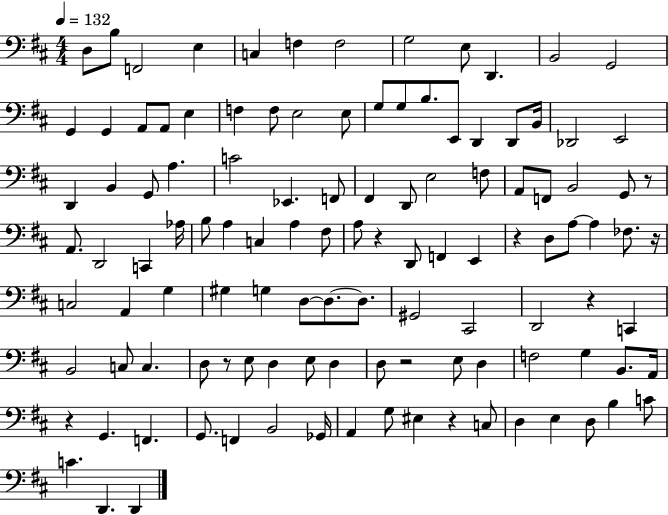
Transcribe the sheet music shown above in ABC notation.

X:1
T:
M:4/4
L:1/8
Q:1/4=132
K:D clef=bass
D, B, =F,,4 E,2 | =C,2 =F,2 =F,4 | G,4 E, D,,3 | B,,4 G,,4 |
G,,2 G,,2 A,, A,, E,2 | =F,2 =F, E,4 E, | G, G, B,3/2 E,, D,,2 D,, B,,/2 | _D,,4 E,,4 |
D,,2 B,,2 G,, A,3 | =C4 _E,,3 =F,, | F,,2 D,, E,4 =F, | A,, =F,, B,,4 G,, z |
A,,3/2 D,,4 =C,,2 _A,/2 | B, A,2 =C,2 A,2 F, | A, z2 D,, =F,,2 E,,2 | z2 D, A,- A,2 _F,3/2 z/2 |
=C,4 A,,2 G,2 | ^G,2 =G,2 D,- D,3/2- D,3/2 | ^G,,4 C,,4 | D,,4 z2 =C,,2 |
B,,4 =C, =C,3 | D, z E, D,2 E, D,2 | D, z4 E, D,2 | =F,4 G,2 B,,3/2 A,,/2 |
z2 G,,3 =F,,3 | G,,3/2 =F,,2 B,,4 _G,,/2 | A,,2 G, ^E,2 z2 =C, | D,2 E,2 D, B,2 =C |
=C3 D,,3 D,,2 |]